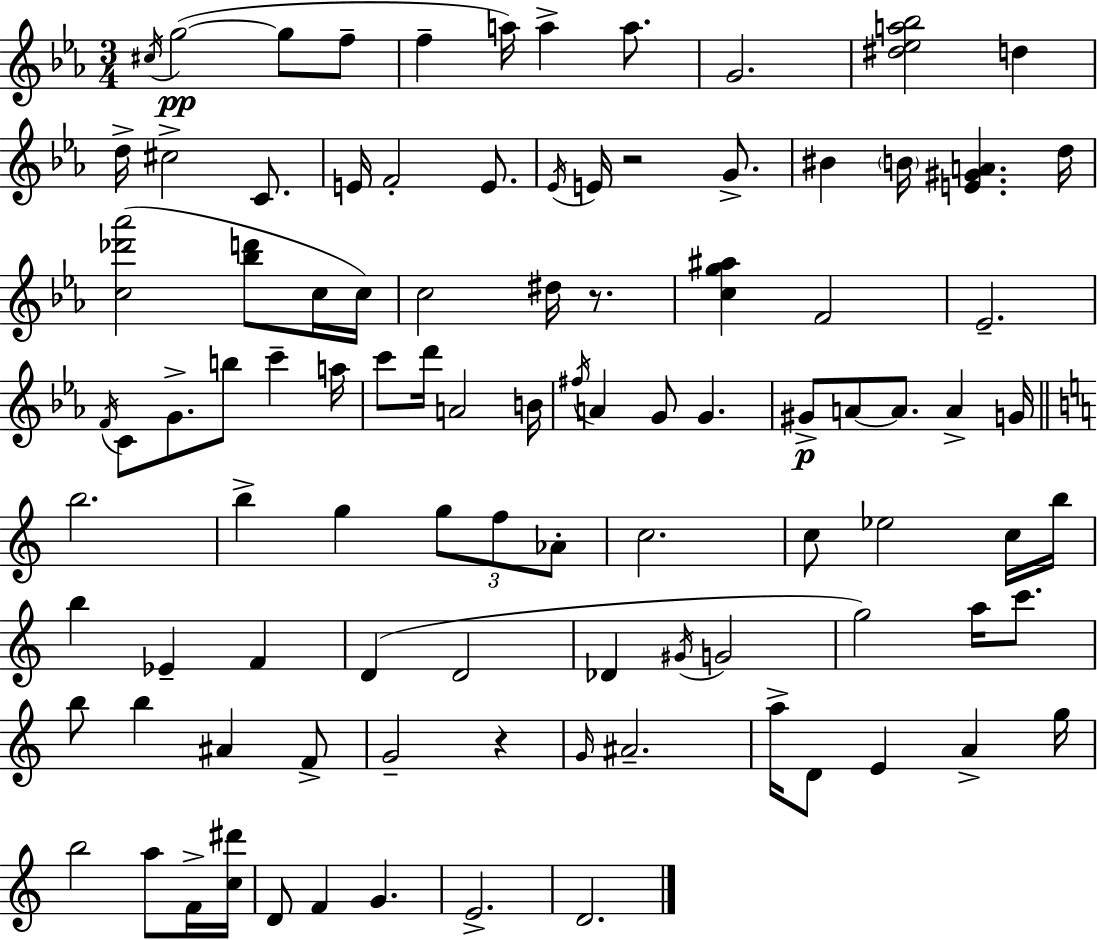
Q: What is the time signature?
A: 3/4